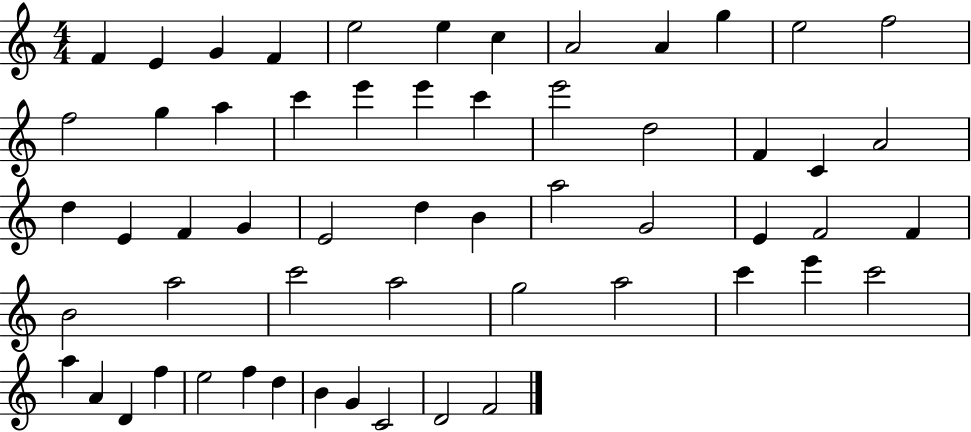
X:1
T:
M:4/4
L:1/8
K:C
F2 E2 G2 F2 | e4 e2 c2 | A4 A2 g2 | e4 f4 |
f4 g2 a2 | c'2 e'2 e'2 c'2 | e'4 d4 | F2 C2 A4 |
d2 E2 F2 G2 | E4 d2 B2 | a4 G4 | E2 F4 F2 |
B4 a4 | c'4 a4 | g4 a4 | c'2 e'2 c'4 |
a2 A2 D2 f2 | e4 f2 d2 | B2 G2 C4 | D4 F4 |]